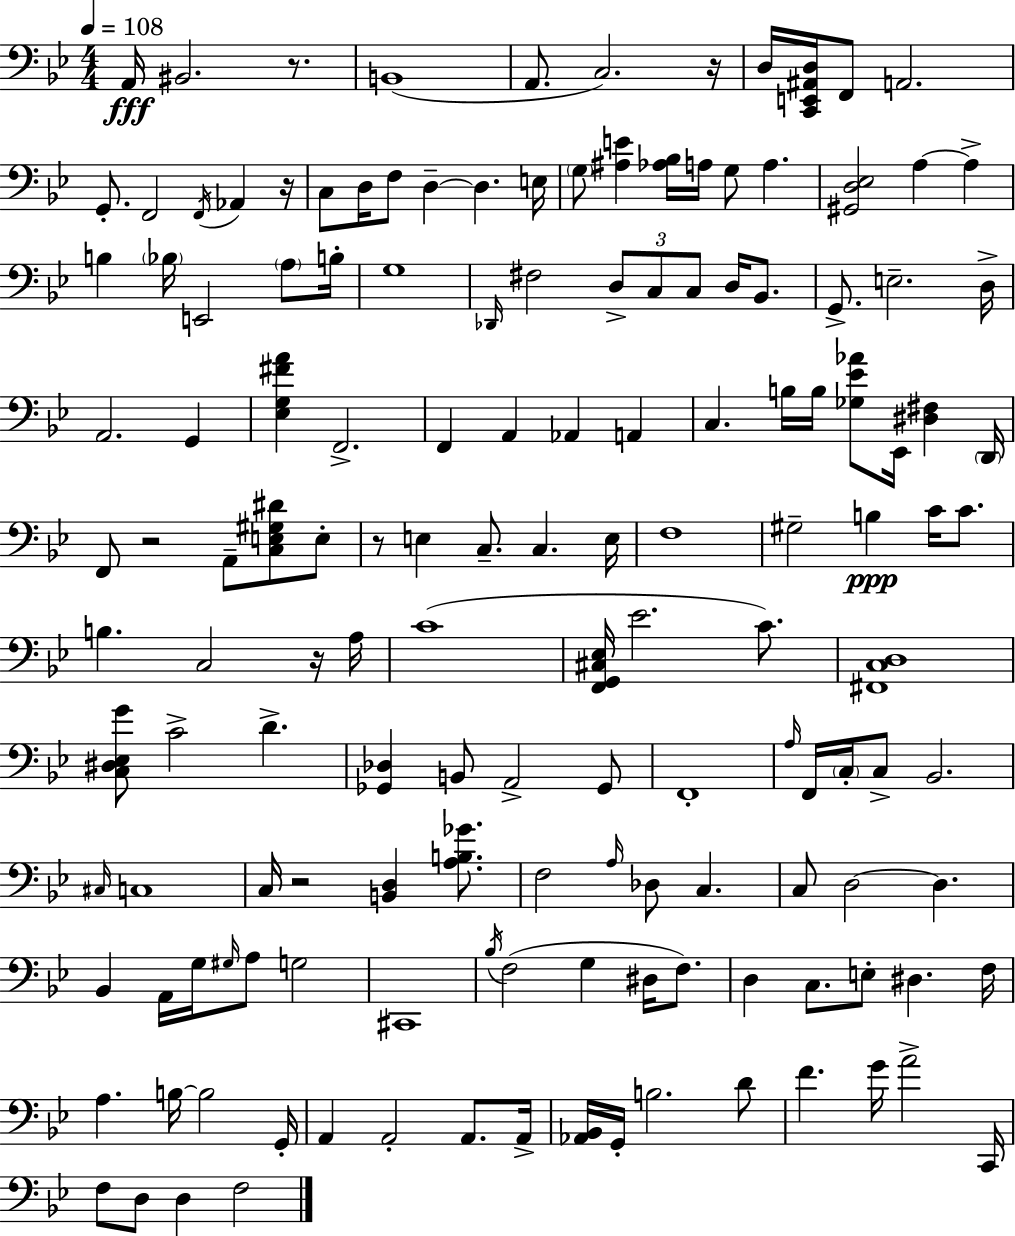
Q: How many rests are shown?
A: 7